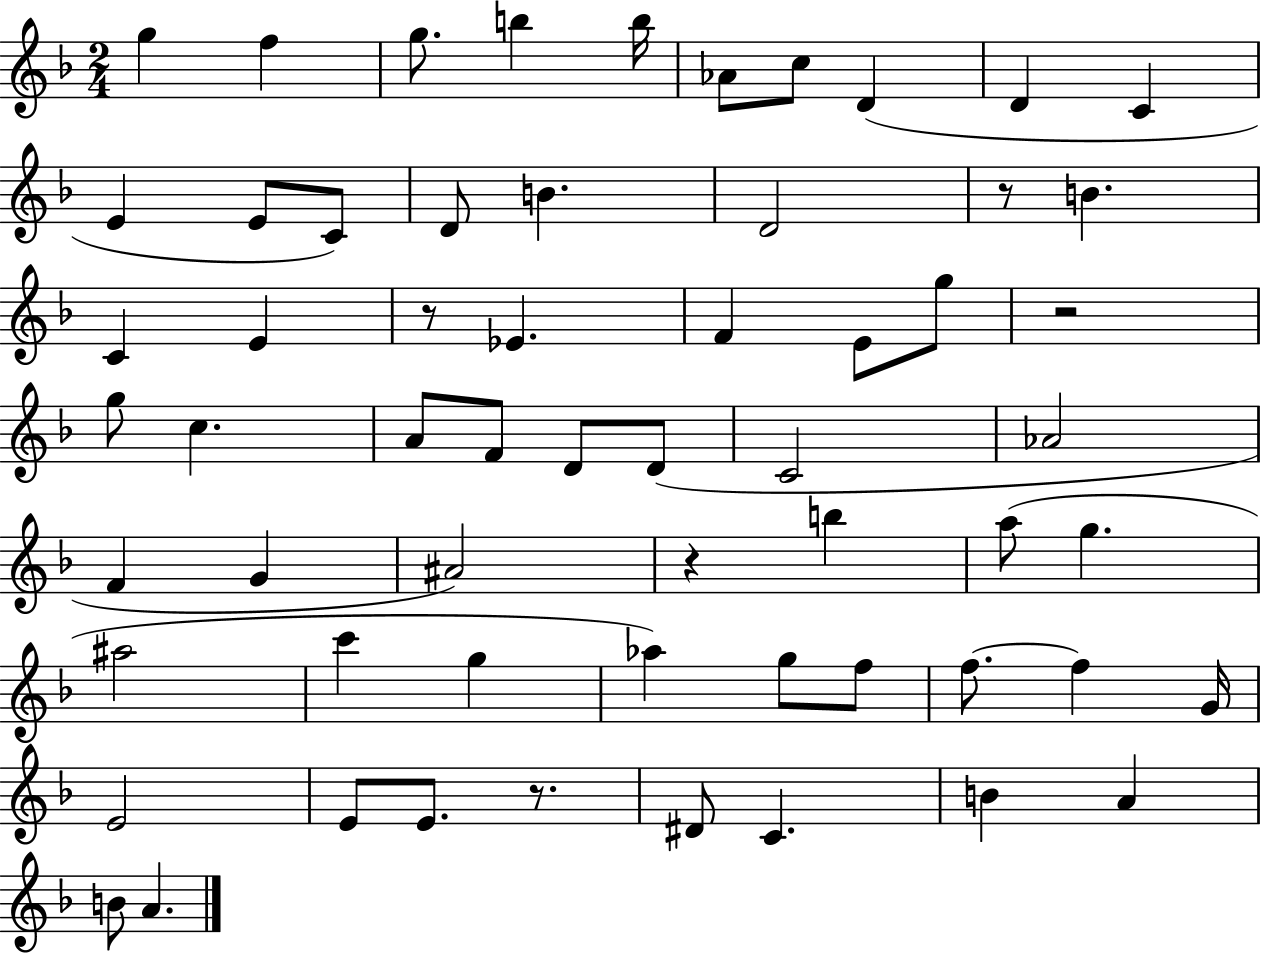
X:1
T:
M:2/4
L:1/8
K:F
g2 f2 | g3/2 =b2 =b/2 | _A c (D2 | D2 C2 |
E2 E C) | D =B3 | D4 | z =B3 |
C2 E2 | z _E3 | F2 E g | z4 |
g c3 | A F D (D | C4 | _A4 |
F2 G2 | ^A4) | z2 =b2 | (a g3 |
^a4 | c'2 g2 | _a2) g f | f3/2- f2 G/2 |
E4 | E E3/2 z3/2 | ^D C3 | =B2 A2 |
=B A3 |]